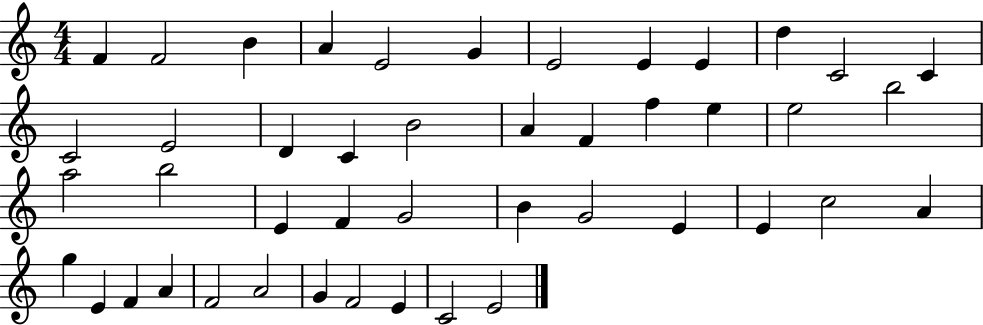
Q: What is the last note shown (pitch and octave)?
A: E4